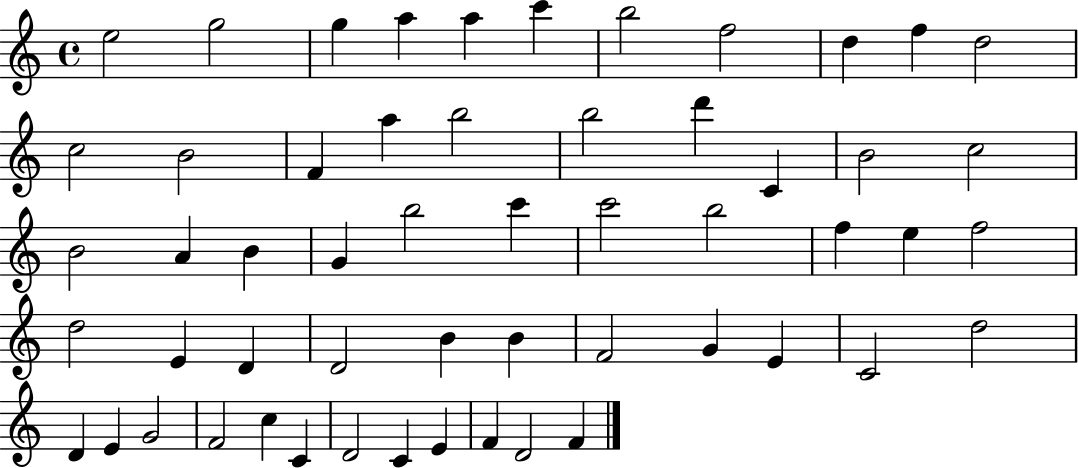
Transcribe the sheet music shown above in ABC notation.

X:1
T:
M:C
L:1/8
K:C
e4 g4 | g2 a2 a2 c'2 | b4 f4 | d2 f2 d4 |
c4 B4 | F2 a2 b4 | b4 d'2 C2 | B4 c4 |
B4 A2 B2 | G2 b4 c'2 | c'4 b4 | f2 e2 f4 |
d4 E2 D2 | D4 B2 B2 | F4 G2 E2 | C4 d4 |
D2 E2 G4 | F4 c2 C2 | D4 C2 E2 | F2 D4 F2 |]